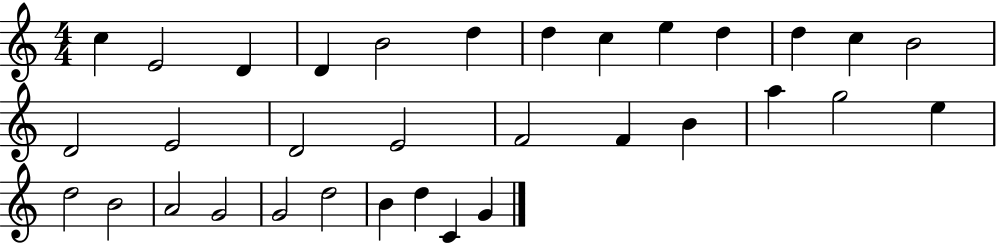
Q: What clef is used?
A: treble